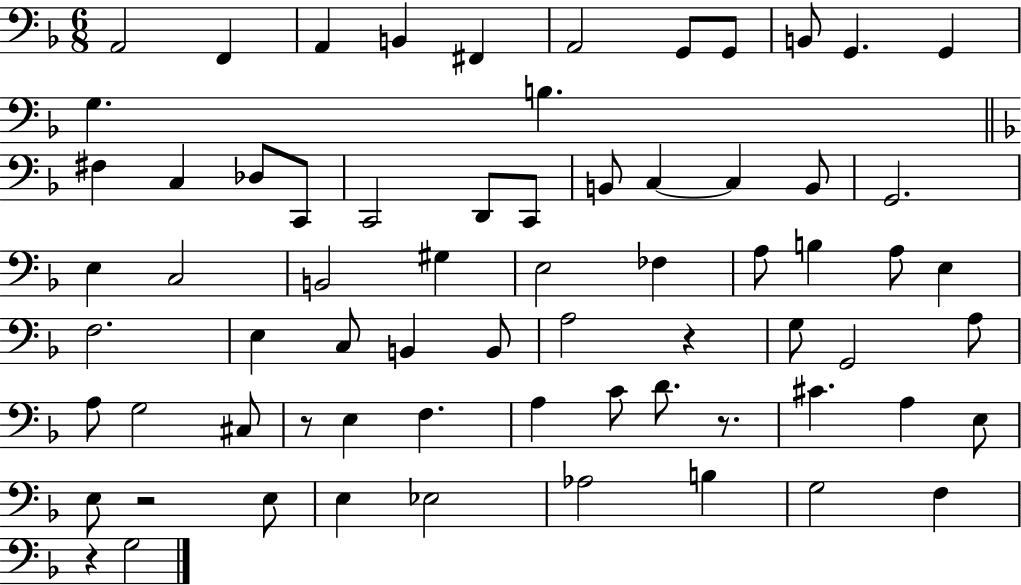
{
  \clef bass
  \numericTimeSignature
  \time 6/8
  \key f \major
  a,2 f,4 | a,4 b,4 fis,4 | a,2 g,8 g,8 | b,8 g,4. g,4 | \break g4. b4. | \bar "||" \break \key f \major fis4 c4 des8 c,8 | c,2 d,8 c,8 | b,8 c4~ c4 b,8 | g,2. | \break e4 c2 | b,2 gis4 | e2 fes4 | a8 b4 a8 e4 | \break f2. | e4 c8 b,4 b,8 | a2 r4 | g8 g,2 a8 | \break a8 g2 cis8 | r8 e4 f4. | a4 c'8 d'8. r8. | cis'4. a4 e8 | \break e8 r2 e8 | e4 ees2 | aes2 b4 | g2 f4 | \break r4 g2 | \bar "|."
}